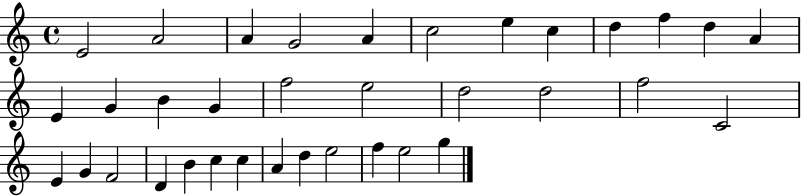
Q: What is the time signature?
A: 4/4